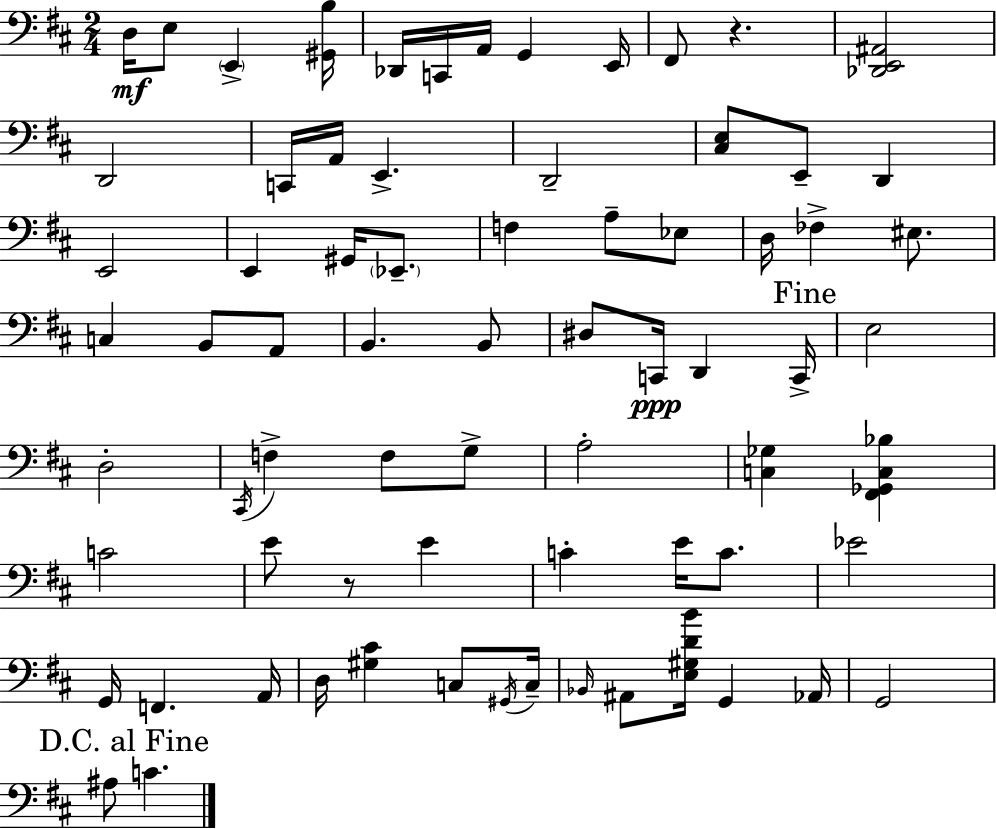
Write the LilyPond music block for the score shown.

{
  \clef bass
  \numericTimeSignature
  \time 2/4
  \key d \major
  d16\mf e8 \parenthesize e,4-> <gis, b>16 | des,16 c,16 a,16 g,4 e,16 | fis,8 r4. | <des, e, ais,>2 | \break d,2 | c,16 a,16 e,4.-> | d,2-- | <cis e>8 e,8-- d,4 | \break e,2 | e,4 gis,16 \parenthesize ees,8.-- | f4 a8-- ees8 | d16 fes4-> eis8. | \break c4 b,8 a,8 | b,4. b,8 | dis8 c,16\ppp d,4 c,16-> | \once \override Score.RehearsalMark.break-visibility = #begin-of-line-invisible \once \override Score.RehearsalMark.self-alignment-X = #RIGHT \mark "Fine" e2 | \break d2-. | \acciaccatura { cis,16 } f4-> f8 g8-> | a2-. | <c ges>4 <fis, ges, c bes>4 | \break c'2 | e'8 r8 e'4 | c'4-. e'16 c'8. | ees'2 | \break g,16 f,4. a,16 | d16 <gis cis'>4 c8 \acciaccatura { gis,16 } c16-- | \grace { bes,16 } ais,8 <e gis d' b'>16 g,4 aes,16 | g,2 | \break ais8 c'4. | \once \override Score.RehearsalMark.break-visibility = #begin-of-line-invisible \once \override Score.RehearsalMark.self-alignment-X = #RIGHT \mark "D.C. al Fine" \bar "|."
}